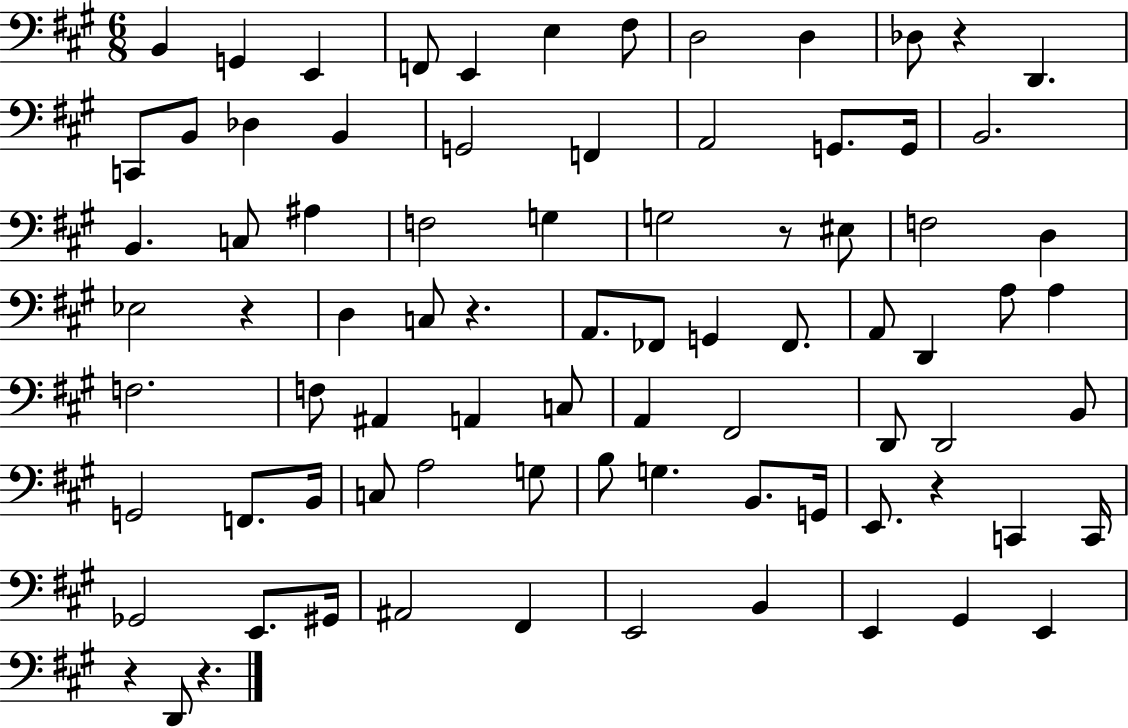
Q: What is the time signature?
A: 6/8